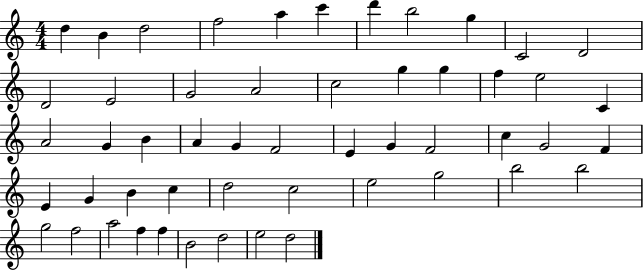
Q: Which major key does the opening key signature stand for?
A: C major